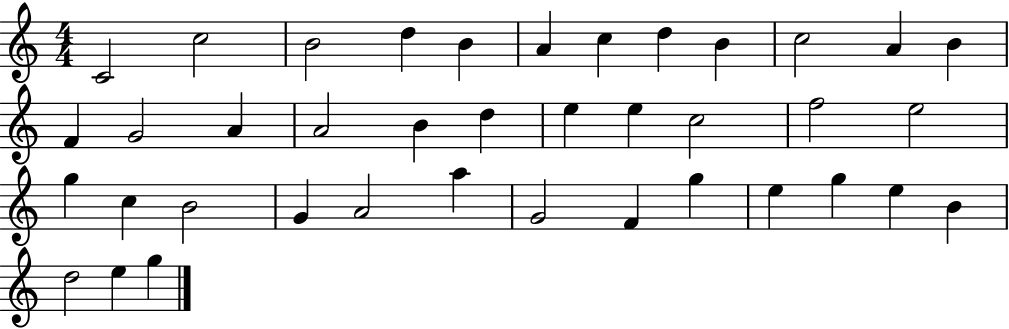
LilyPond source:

{
  \clef treble
  \numericTimeSignature
  \time 4/4
  \key c \major
  c'2 c''2 | b'2 d''4 b'4 | a'4 c''4 d''4 b'4 | c''2 a'4 b'4 | \break f'4 g'2 a'4 | a'2 b'4 d''4 | e''4 e''4 c''2 | f''2 e''2 | \break g''4 c''4 b'2 | g'4 a'2 a''4 | g'2 f'4 g''4 | e''4 g''4 e''4 b'4 | \break d''2 e''4 g''4 | \bar "|."
}